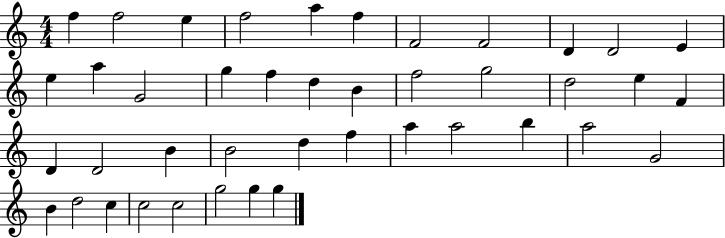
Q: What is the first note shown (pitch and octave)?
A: F5